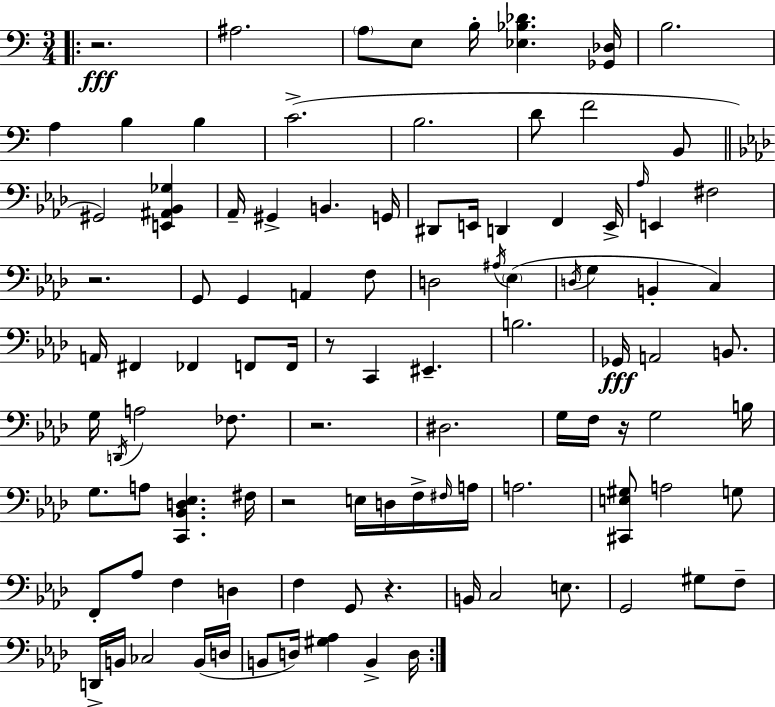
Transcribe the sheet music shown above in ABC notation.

X:1
T:
M:3/4
L:1/8
K:C clef=bass
|: !fff!z6 | ^A,6 | A, E, .B,/2 [_E,_B,_D]3 [_G,,_D,]/2 | B,6 |
A,2 B,2 B,2 | (!accent!C6 | B,6 | D F4 B,, ||
K:Ab clef=bass
^G,,4) [=E,,^A,,B,,_G,]2 | !tenuto!A,,/2 !accent!^G,,2 =B,,3 =G,,/2 | ^D,, =E,,/2 =D,,2 F,,2 !accent!=E,,/2 | {A,/2} =E,,2 ^F,4 |
z6 | G,, G,,2 =A,,2 F, | =D,4 {/^A,/2} (E,2 | {/=D,/2} G,2 .=B,,2 C,2) |
=A,,/2 ^F,,2 _F,,2 =F,, =F,,/2 | z C,,2 !tenuto!^E,,3 | =B,6 | !fff!_G,,/2 =A,,4 =B,,3/2 |
G,/2 {/=D,,/2} =A,4 _F,3/2 | z6 | ^D,6 | G,/2 F,/2 z/2 G,4 =B,/2 |
G,3/2 =A, [C,,B,,=D,E,]3 ^F,/2 | z4 =E,/2 =D,/2 !accent!F,/2 {^F,/2} =A,/2 | =A,6 | [^C,,=E,^G,] =A,4 =G, |
.F,, A, F,2 =D,2 | F,2 G,, z3 | =B,,/2 C,4 =E,3/2 | G,,4 ^G, !tenuto!F, |
!accent!=D,,/2 =B,,/2 _C,4 (=B,,/2 =D,/2 | =B,, =D,/2) [^G,A,]2 !accent!=B,,2 =D,/2 :|